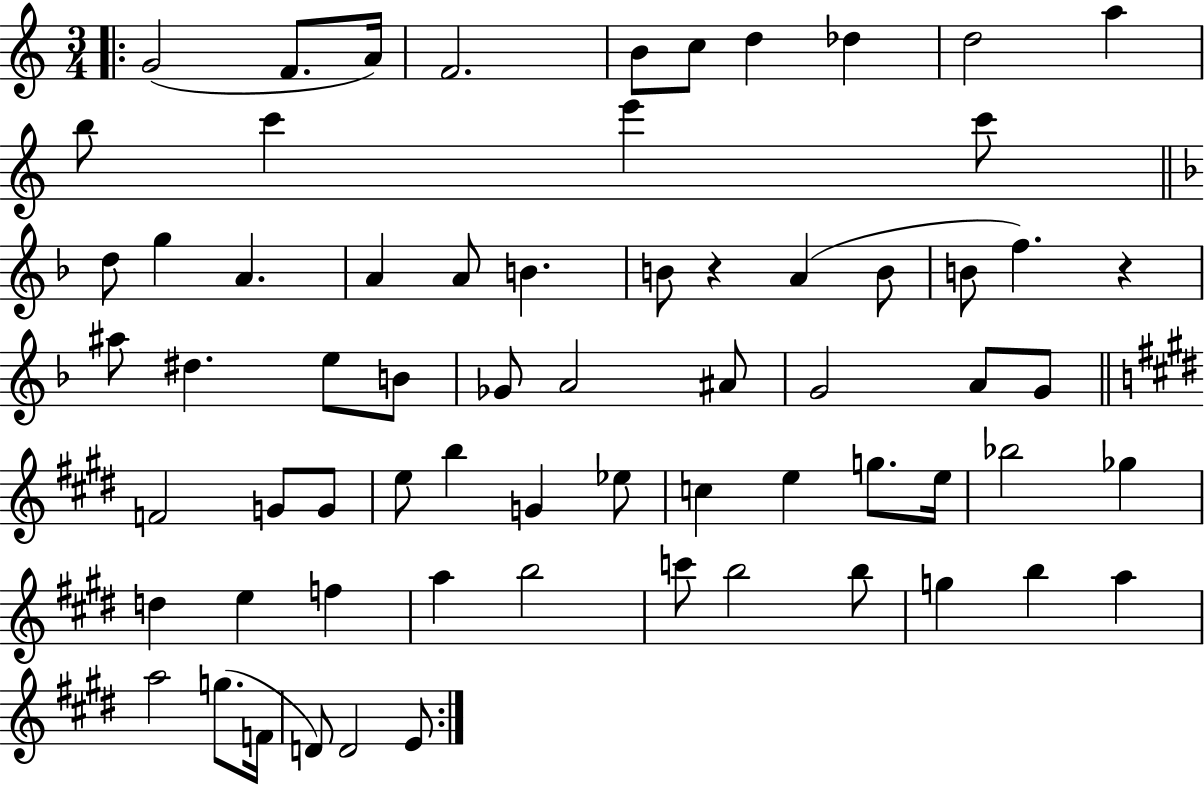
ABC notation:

X:1
T:
M:3/4
L:1/8
K:C
|: (G4 F3/2 A/2) | F6 | B c d2 _d2 | d4 a2 |
b c'2 e'2 c' ||
K:Dm
d g2 A3 | A2 A =B3 | =B z2 (A2 =B | =B f3) z2 |
^a ^d3 e =B | _G A4 ^A | G4 A G ||
K:E
=F4 =G =G | e b2 =G2 _e | =c2 e2 =g3/2 e/2 | _b4 _g2 |
=d2 e2 =f2 | a2 b4 | =c' b4 b | =g2 b2 a2 |
a4 (=g3/2 =F/2 | =D) =D4 E :|